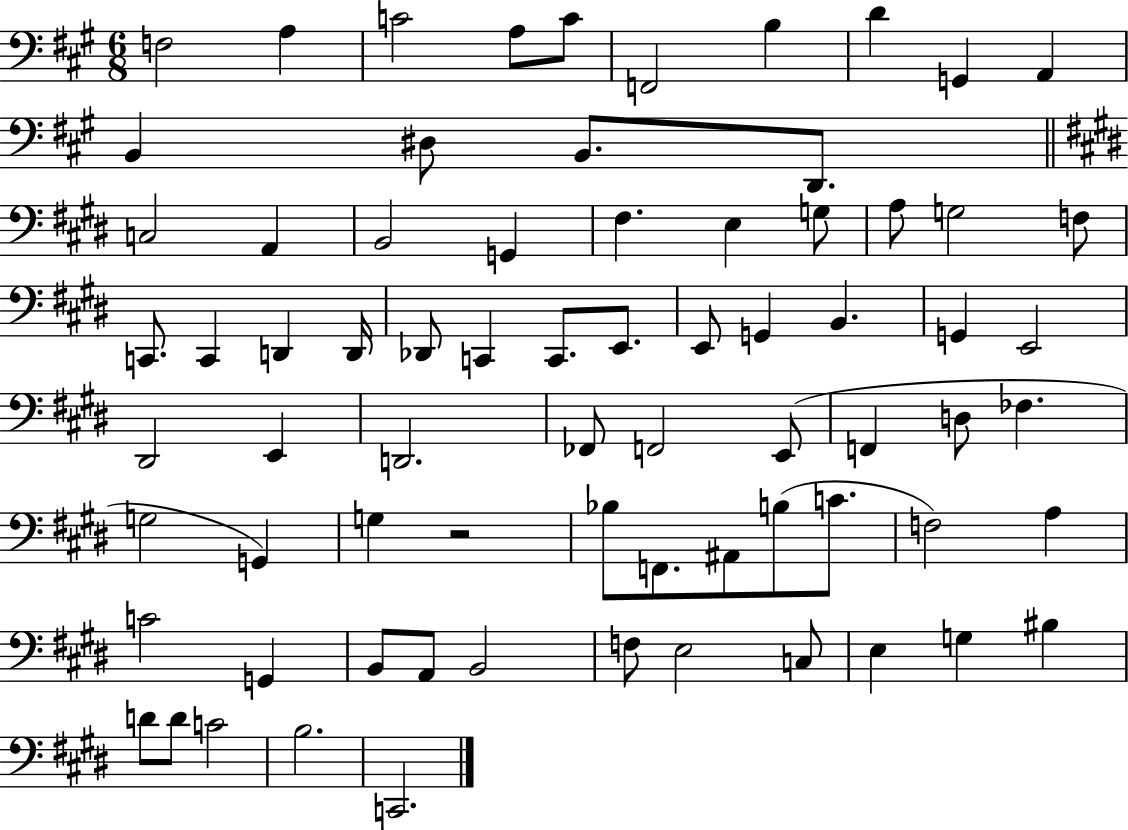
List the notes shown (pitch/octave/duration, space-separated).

F3/h A3/q C4/h A3/e C4/e F2/h B3/q D4/q G2/q A2/q B2/q D#3/e B2/e. D2/e. C3/h A2/q B2/h G2/q F#3/q. E3/q G3/e A3/e G3/h F3/e C2/e. C2/q D2/q D2/s Db2/e C2/q C2/e. E2/e. E2/e G2/q B2/q. G2/q E2/h D#2/h E2/q D2/h. Fb2/e F2/h E2/e F2/q D3/e Fb3/q. G3/h G2/q G3/q R/h Bb3/e F2/e. A#2/e B3/e C4/e. F3/h A3/q C4/h G2/q B2/e A2/e B2/h F3/e E3/h C3/e E3/q G3/q B#3/q D4/e D4/e C4/h B3/h. C2/h.